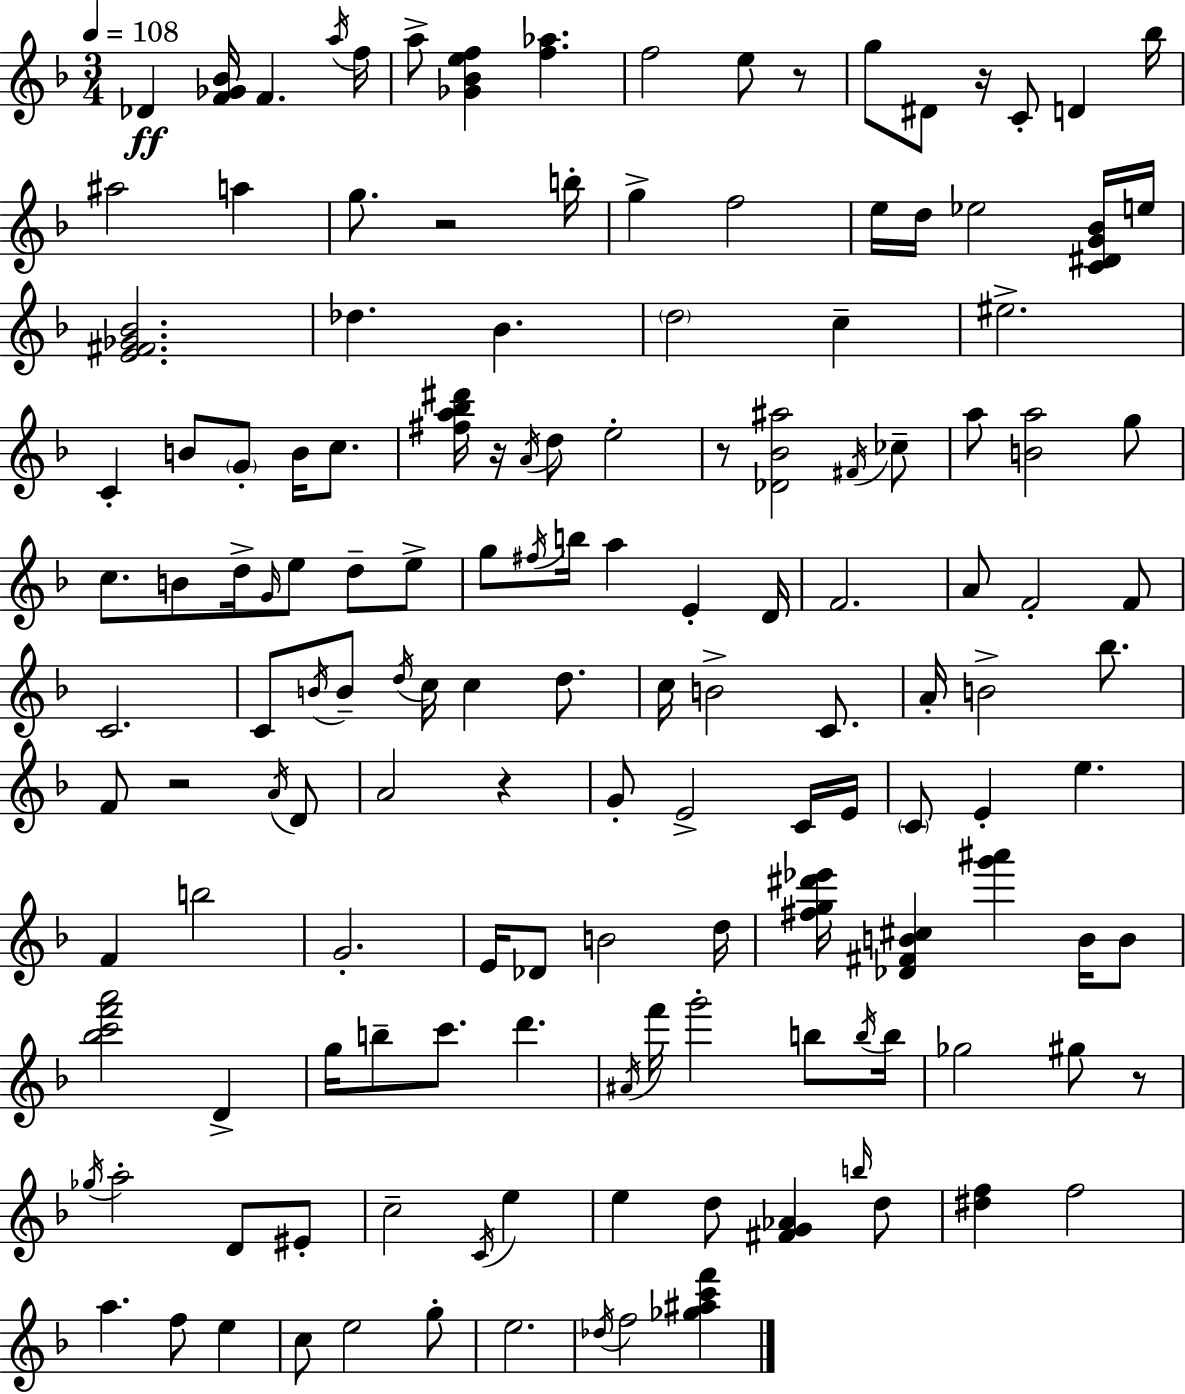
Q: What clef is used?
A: treble